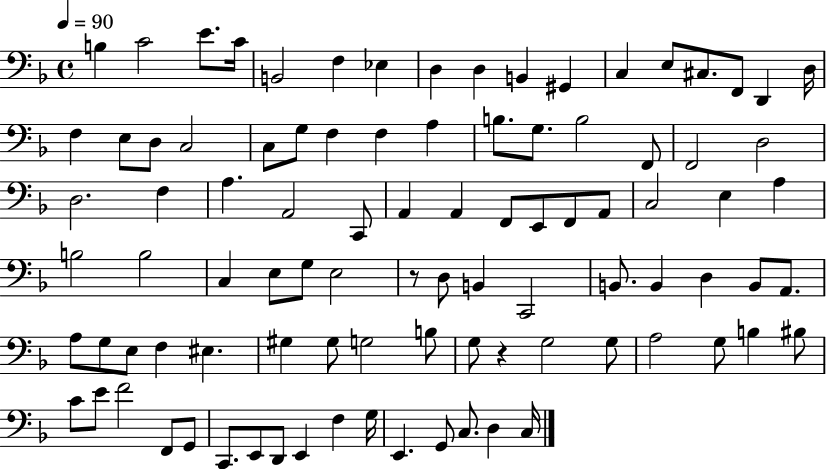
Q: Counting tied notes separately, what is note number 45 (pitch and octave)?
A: E3